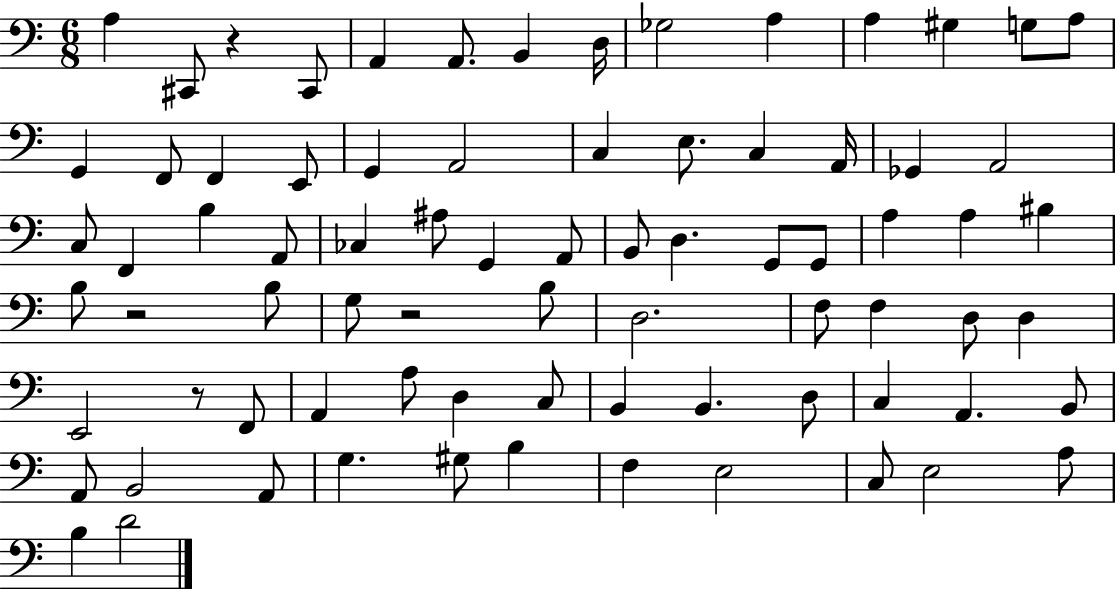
{
  \clef bass
  \numericTimeSignature
  \time 6/8
  \key c \major
  a4 cis,8 r4 cis,8 | a,4 a,8. b,4 d16 | ges2 a4 | a4 gis4 g8 a8 | \break g,4 f,8 f,4 e,8 | g,4 a,2 | c4 e8. c4 a,16 | ges,4 a,2 | \break c8 f,4 b4 a,8 | ces4 ais8 g,4 a,8 | b,8 d4. g,8 g,8 | a4 a4 bis4 | \break b8 r2 b8 | g8 r2 b8 | d2. | f8 f4 d8 d4 | \break e,2 r8 f,8 | a,4 a8 d4 c8 | b,4 b,4. d8 | c4 a,4. b,8 | \break a,8 b,2 a,8 | g4. gis8 b4 | f4 e2 | c8 e2 a8 | \break b4 d'2 | \bar "|."
}